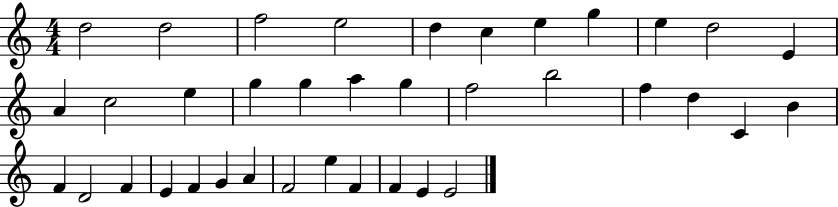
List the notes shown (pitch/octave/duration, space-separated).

D5/h D5/h F5/h E5/h D5/q C5/q E5/q G5/q E5/q D5/h E4/q A4/q C5/h E5/q G5/q G5/q A5/q G5/q F5/h B5/h F5/q D5/q C4/q B4/q F4/q D4/h F4/q E4/q F4/q G4/q A4/q F4/h E5/q F4/q F4/q E4/q E4/h